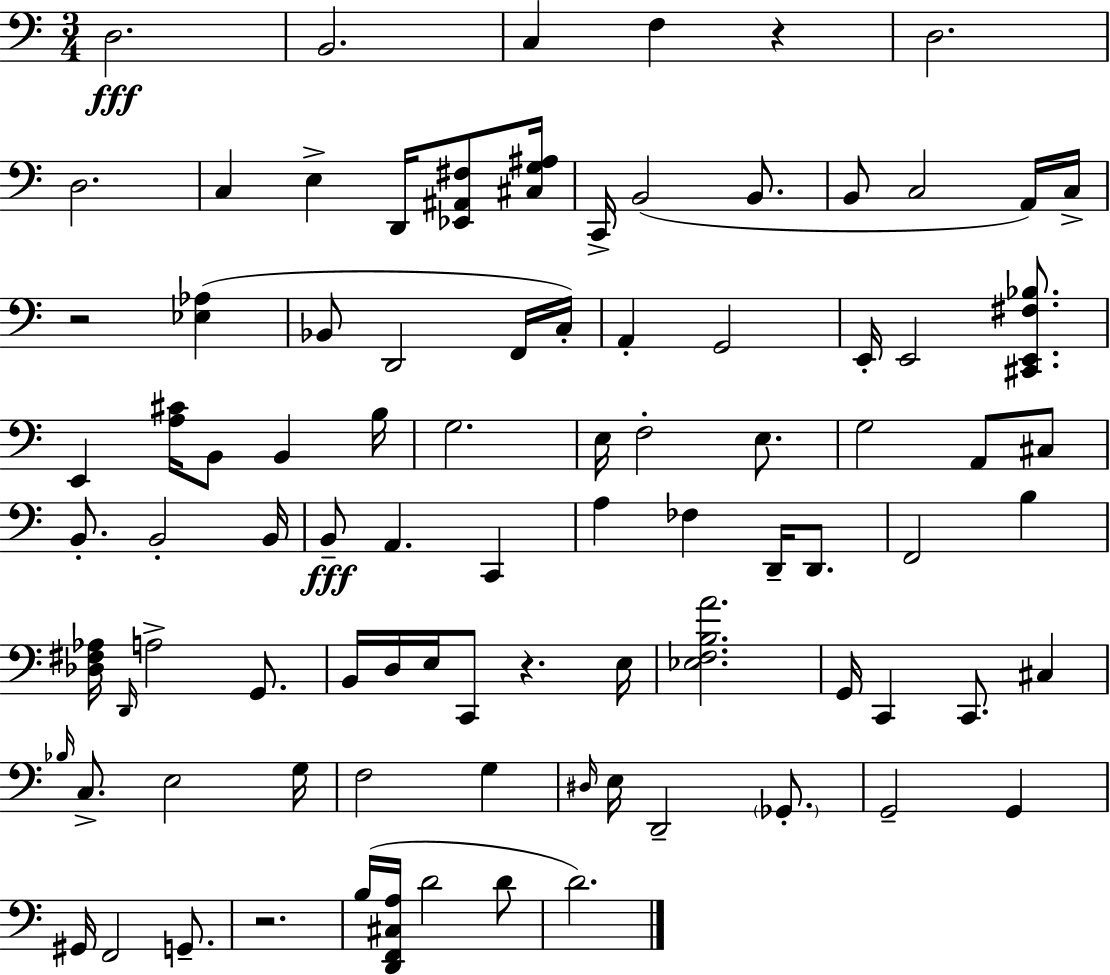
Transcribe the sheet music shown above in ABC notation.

X:1
T:
M:3/4
L:1/8
K:C clef=bass
!fff!D,6 | B,,6 | C,2 F,2 z2 | D,6 |
D,6 | C,2 !accent!E,2 D,,/2 [_E,,^A,,^F,] [^C,G,^A,]/2 | !accent!C,,/2 (B,,4 B,,3/2 | B,, C,4 A,,/2) !accent!C,/2 |
z4 ([_E,_A,]2 | _B,, D,,4 F,,/2 .C,/2) | .A,,2 G,,4 | .E,,/2 E,,4 [^C,,E,,^F,_B,]3/2 |
E,,2 [A,^C]/2 B,, B,,2 B,/2 | G,6 | E,/2 .F,4 E,3/2 | G,4 A,, ^C, |
.B,,3/2 .B,,4 B,,/2 | !fff!!tenuto!B,, A,,3 C,,2 | A,2 _F,2 !tenuto!D,,/2 D,,3/2 | F,,4 B,2 |
[_D,^F,_A,]/2 {=D,,/2} !accent!=A,4 G,,3/2 | B,,/2 D,/2 E,/2 C,, z3 E,/2 | [_E,F,B,A]6 | G,,/2 C,,2 C,,3/2 ^C,2 |
{_B,/2} !accent!C,3/2 E,4 G,/2 | F,4 G,2 | {^D,/2} E,/2 !tenuto!=D,,4 ._G,,3/2 | !tenuto!G,,4 G,,2 |
^G,,/2 F,,4 !tenuto!=G,,3/2 | z6 | (B,/2 [D,,F,,^C,A,]/2 D4 D | D6) |]